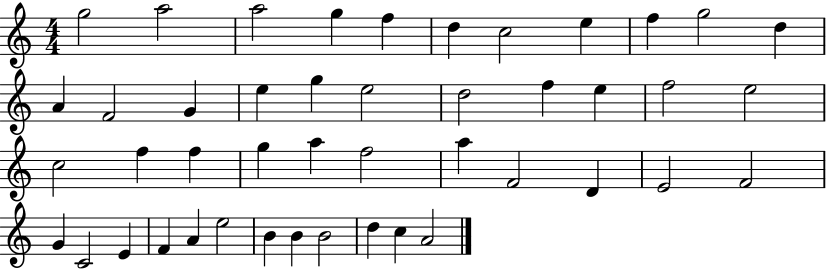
{
  \clef treble
  \numericTimeSignature
  \time 4/4
  \key c \major
  g''2 a''2 | a''2 g''4 f''4 | d''4 c''2 e''4 | f''4 g''2 d''4 | \break a'4 f'2 g'4 | e''4 g''4 e''2 | d''2 f''4 e''4 | f''2 e''2 | \break c''2 f''4 f''4 | g''4 a''4 f''2 | a''4 f'2 d'4 | e'2 f'2 | \break g'4 c'2 e'4 | f'4 a'4 e''2 | b'4 b'4 b'2 | d''4 c''4 a'2 | \break \bar "|."
}